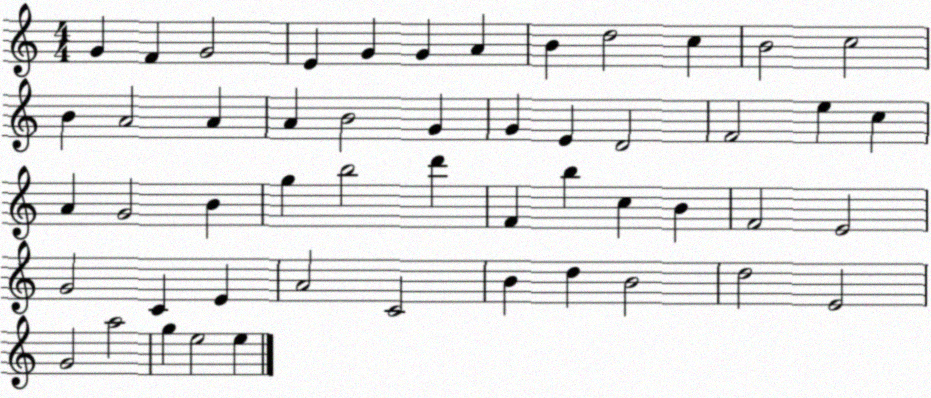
X:1
T:
M:4/4
L:1/8
K:C
G2 F2 G4 | E2 G2 G2 A2 | B2 d4 c2 | B4 c4 |
B2 A4 A2 | A2 B4 G2 | G2 E2 D4 | F4 e2 c2 |
A2 G4 B2 | g2 b4 d'2 | F2 b2 c2 B2 | F4 E4 |
G4 C2 E2 | A4 C4 | B2 d2 B4 | d4 E4 |
G4 a4 | g2 e4 e2 |]